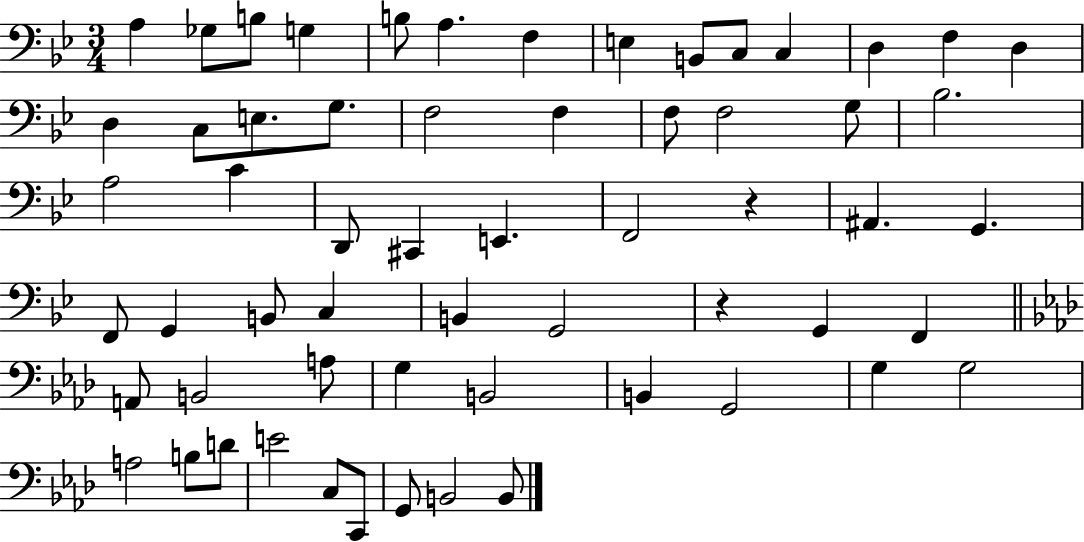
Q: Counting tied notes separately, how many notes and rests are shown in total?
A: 60